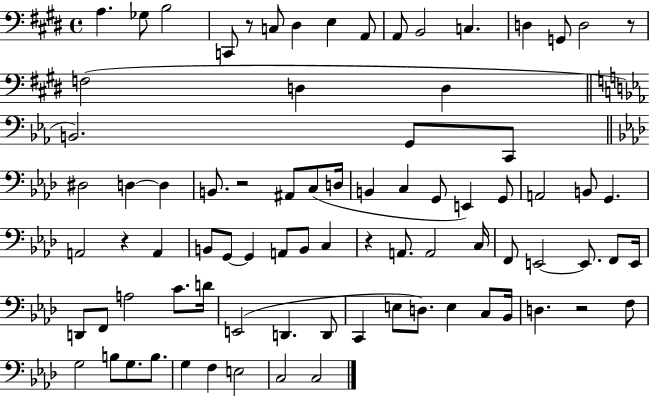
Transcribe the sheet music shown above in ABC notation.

X:1
T:
M:C
L:1/8
K:E clef=bass
A,3 _G, B,4 | =C,, z =C, D,2 E,2 A,, | A,, B,,4 =C,3 | =D,2 =G,, =D,4 z |
(=F,4 =D,2 =D,2 ||
K:Eb clef=bass
=B,,6) G,, C,, ||
K:Ab clef=bass
^D,4 =D,2- =D,2 | =B,,3/2 z4 ^A,, (C, =D,/2 | =B,,2 C,2 G,, =E,,2) G,, | =A,,4 =B,, G,,3 |
=A,,4 z2 =A,,2 | =B,, G,,- G,,2 =A,, =B,, C,2 | z2 =A,,3/2 =A,,4 C,/2 | F,, =E,,4- =E,,3/2 F,, =E,,/2 |
=D,, F,, =A,4 C3/2 =D/2 | (=E,,4 =D,,3 =D,, | C,,2 =E, =D,3/2) =E,2 C, B,,/2 | =D,3 z4 F, |
G,4 =B, G,3/2 =B,3/2 | G,2 F,2 =E,4 | C,4 C,4 |]